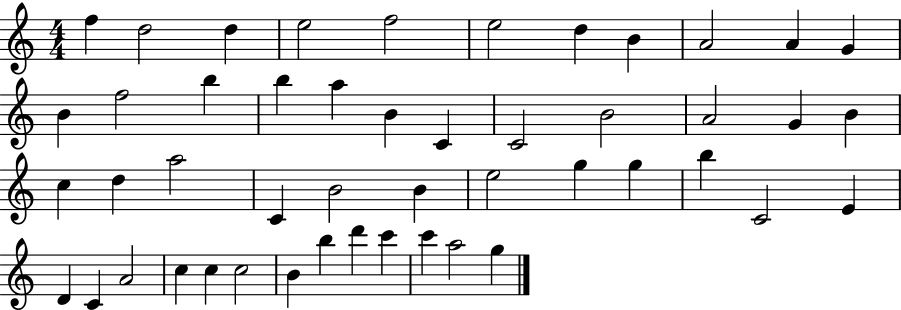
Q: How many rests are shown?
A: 0